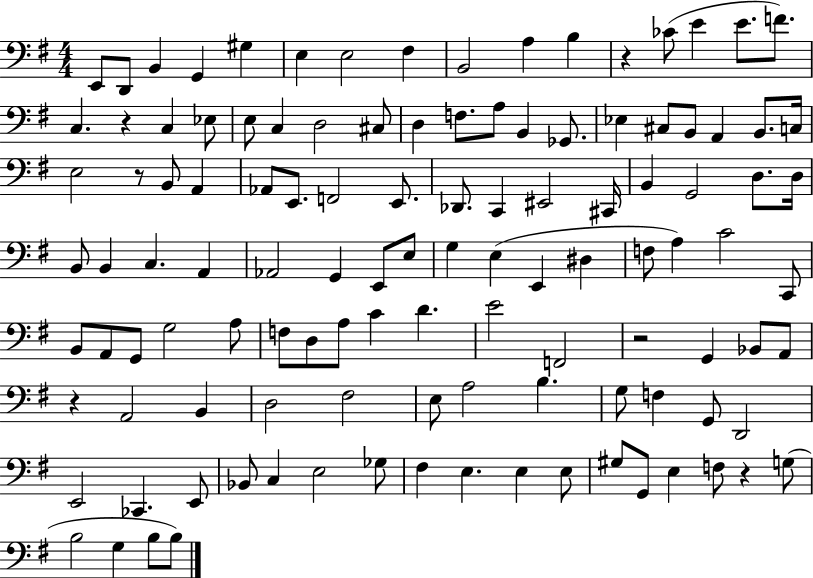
E2/e D2/e B2/q G2/q G#3/q E3/q E3/h F#3/q B2/h A3/q B3/q R/q Cb4/e E4/q E4/e. F4/e. C3/q. R/q C3/q Eb3/e E3/e C3/q D3/h C#3/e D3/q F3/e. A3/e B2/q Gb2/e. Eb3/q C#3/e B2/e A2/q B2/e. C3/s E3/h R/e B2/e A2/q Ab2/e E2/e. F2/h E2/e. Db2/e. C2/q E#2/h C#2/s B2/q G2/h D3/e. D3/s B2/e B2/q C3/q. A2/q Ab2/h G2/q E2/e E3/e G3/q E3/q E2/q D#3/q F3/e A3/q C4/h C2/e B2/e A2/e G2/e G3/h A3/e F3/e D3/e A3/e C4/q D4/q. E4/h F2/h R/h G2/q Bb2/e A2/e R/q A2/h B2/q D3/h F#3/h E3/e A3/h B3/q. G3/e F3/q G2/e D2/h E2/h Cb2/q. E2/e Bb2/e C3/q E3/h Gb3/e F#3/q E3/q. E3/q E3/e G#3/e G2/e E3/q F3/e R/q G3/e B3/h G3/q B3/e B3/e